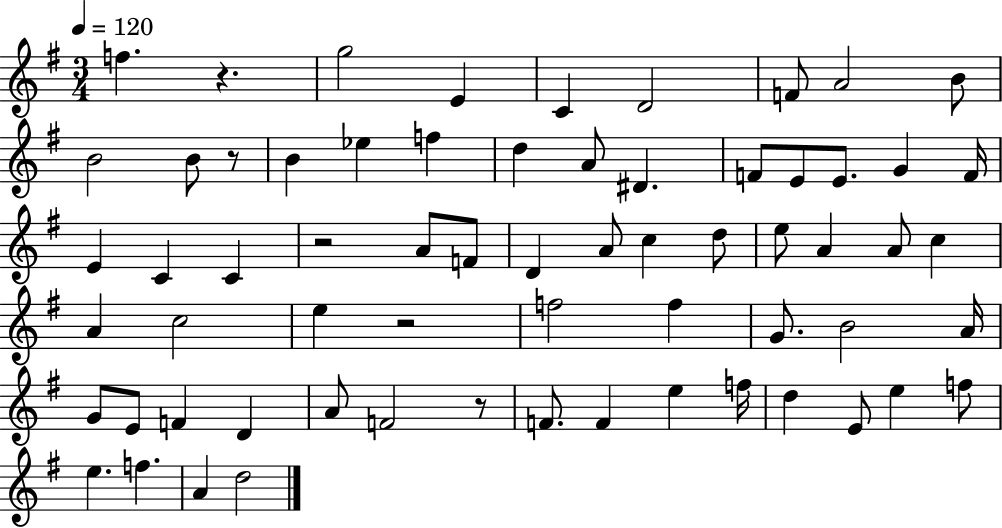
{
  \clef treble
  \numericTimeSignature
  \time 3/4
  \key g \major
  \tempo 4 = 120
  f''4. r4. | g''2 e'4 | c'4 d'2 | f'8 a'2 b'8 | \break b'2 b'8 r8 | b'4 ees''4 f''4 | d''4 a'8 dis'4. | f'8 e'8 e'8. g'4 f'16 | \break e'4 c'4 c'4 | r2 a'8 f'8 | d'4 a'8 c''4 d''8 | e''8 a'4 a'8 c''4 | \break a'4 c''2 | e''4 r2 | f''2 f''4 | g'8. b'2 a'16 | \break g'8 e'8 f'4 d'4 | a'8 f'2 r8 | f'8. f'4 e''4 f''16 | d''4 e'8 e''4 f''8 | \break e''4. f''4. | a'4 d''2 | \bar "|."
}